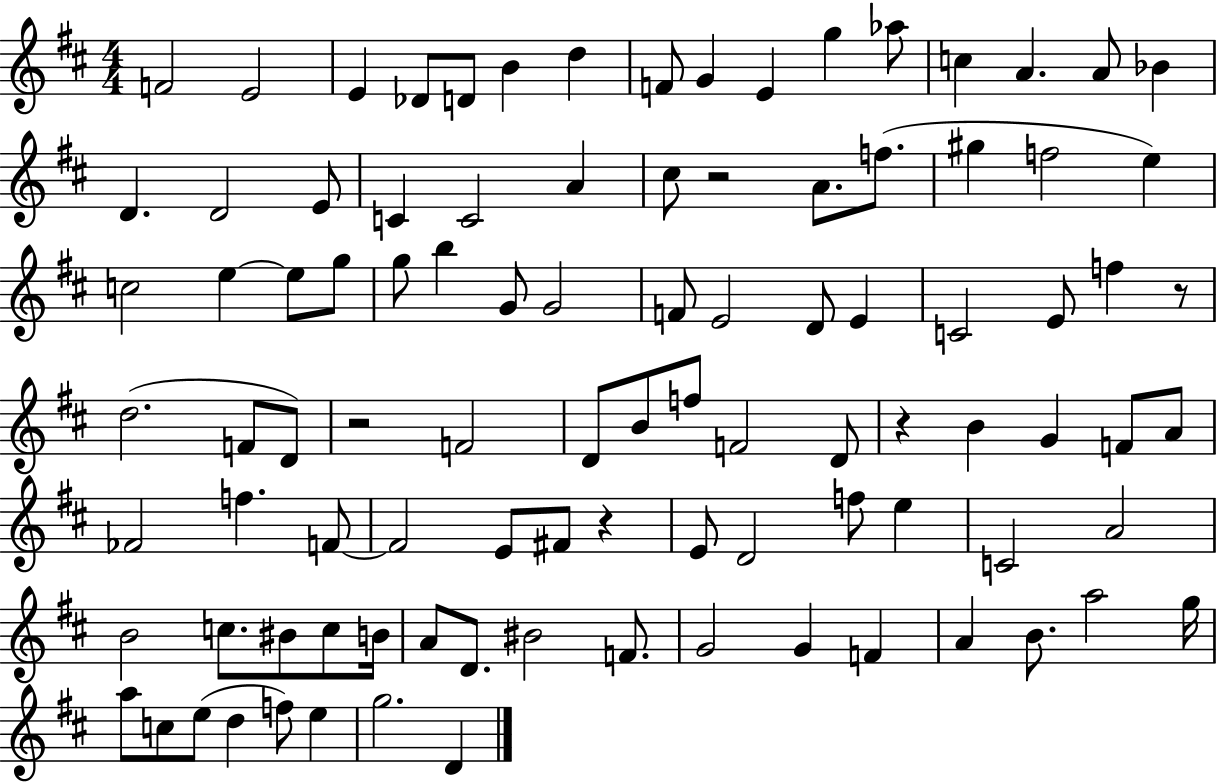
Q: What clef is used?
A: treble